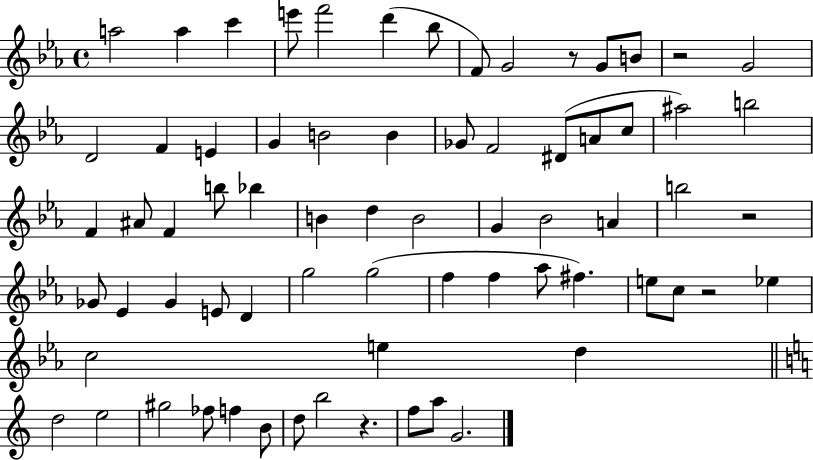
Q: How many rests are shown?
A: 5